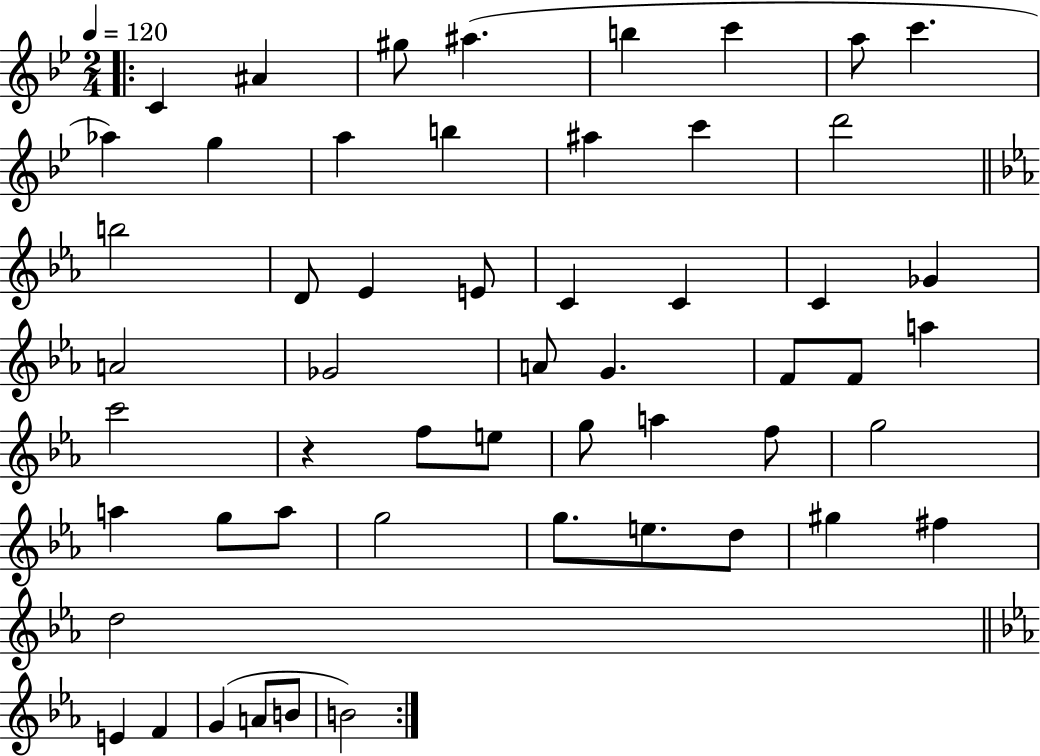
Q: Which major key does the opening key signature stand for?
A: Bb major